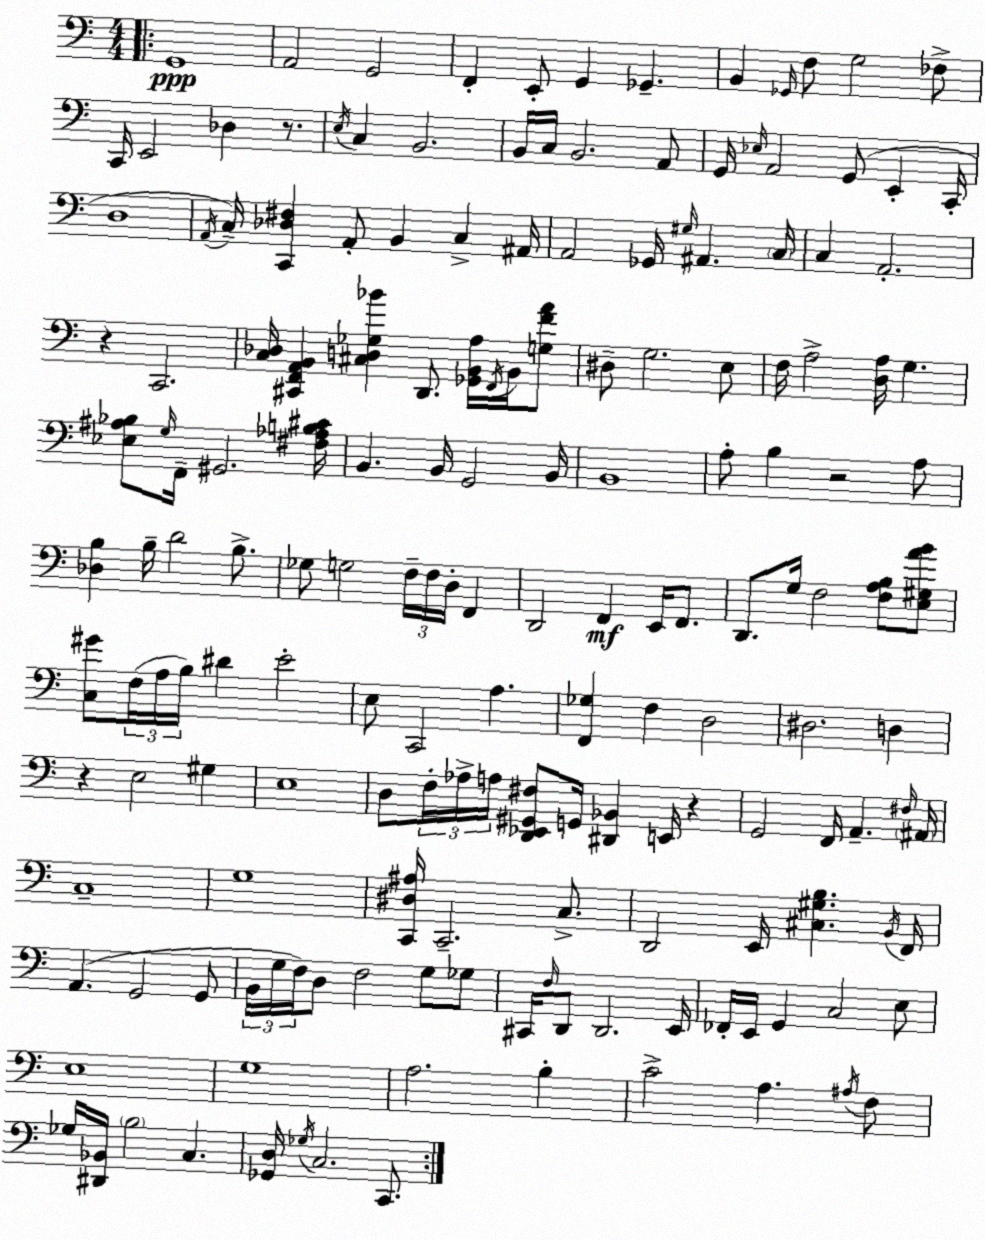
X:1
T:
M:4/4
L:1/8
K:C clef=bass
|: !ppp!G,,8 | A,,4 G,,4 | .F,,2 .E,, G,,2 !tenuto!_G,,3 | B,,2 {_G,,/2} F, =G,4 !accent!_F, |
C,,/2 E,,4 _D,2 z3/2 | {/E,/2} C,2 B,,6 | B,,/2 C,/2 B,,6 A,, | G,,/2 {_E,/2} A,,4 (G,, .=E,,2 .C,,/2 |
D,8 | {/A,,/2} !tenuto!C,/2) [C,,_D,^F,]2 .A,, B,,2 !accent!C,2 ^A,,/2 | A,,4 _G,,/2 {^G,/2} ^A,,3 C,/2 | C,2 .A,,6 |
z2 C,,6 | [C,_D,]/2 [^C,,F,,A,,B,,]2 [^C,=D,_G,_B]2 =D,,3/2 [_G,,=B,,A,]/2 {/F,,/2} =B,,/2 [=G,FA] | !tenuto!^D, G,6 E, | F,/2 !accent!A,4 [D,A,]/2 G,3 |
[_E,^A,_B,] {G,/2} !tenuto!F,,/2 ^G,,6 [^F,_A,=B,^C]/2 | B,,3 B,,/2 G,,4 B,,/2 | B,,8 | .A, B,2 z4 A, |
[_D,B,]2 !tenuto!B,/2 =D4 !accent!B,3/2 | _G, =G,4 (3!tenuto!F,/2 F,/2 .D,/2 F,,2 | D,,4 !mf!F,,2 E,,/2 F,,3/2 | D,,3/2 G,/2 F,4 [F,A,B,] [E,^G,AB] |
[C,^G] (3(F,/2 A,/2 B,/2) ^D2 .E4 | E, C,,4 A,3 | [F,,_G,]2 F,2 D,4 | ^D,6 =D,2 |
z2 E,4 ^G,2 | E,8 | D, (3.F,/2 !accent!_A,/2 =A,/2 [D,,_E,,^G,,^F,] =G,,/2 [^D,,_B,,]2 =E,,/2 z2 | G,,4 F,,/2 !tenuto!A,,3 {^F,/2} ^A,,/2 |
!tenuto!C,8 | G,8 | [C,,^D,^A,]/2 !tenuto!C,,6 !accent!C,3/2 | D,,4 E,,/2 [^C,^G,B,]3 {/B,,/2} F,,/2 |
(A,,3 G,,4 G,, | (3B,,/2 G,/2 F,/2) D, F,4 G, _G, | ^C,,/2 {F,/2} D,, D,,6 E,,/2 | ._F,,/2 E,,/2 G,,2 C,4 E, |
E,8 | G,8 | A,6 .B,2 | !accent!C4 A,3 {/^A,/2} F, |
_G,/2 [^D,,_B,,]/2 =B,4 C,3 | [_G,,D,]/2 {/_G,/2} C,6 C,,3/2 :|